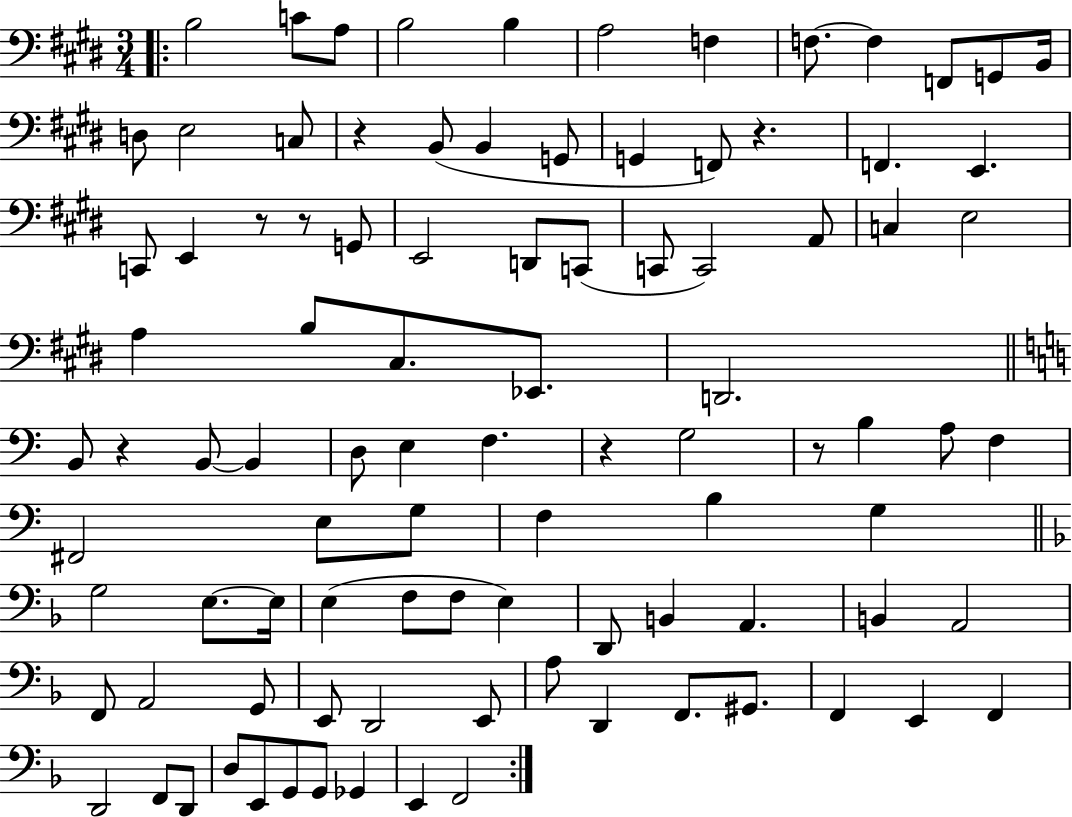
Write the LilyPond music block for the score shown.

{
  \clef bass
  \numericTimeSignature
  \time 3/4
  \key e \major
  \repeat volta 2 { \bar ".|:" b2 c'8 a8 | b2 b4 | a2 f4 | f8.~ f4 f,8 g,8 b,16 | \break d8 e2 c8 | r4 b,8( b,4 g,8 | g,4 f,8) r4. | f,4. e,4. | \break c,8 e,4 r8 r8 g,8 | e,2 d,8 c,8( | c,8 c,2) a,8 | c4 e2 | \break a4 b8 cis8. ees,8. | d,2. | \bar "||" \break \key c \major b,8 r4 b,8~ b,4 | d8 e4 f4. | r4 g2 | r8 b4 a8 f4 | \break fis,2 e8 g8 | f4 b4 g4 | \bar "||" \break \key f \major g2 e8.~ e16 | e4( f8 f8 e4) | d,8 b,4 a,4. | b,4 a,2 | \break f,8 a,2 g,8 | e,8 d,2 e,8 | a8 d,4 f,8. gis,8. | f,4 e,4 f,4 | \break d,2 f,8 d,8 | d8 e,8 g,8 g,8 ges,4 | e,4 f,2 | }
}